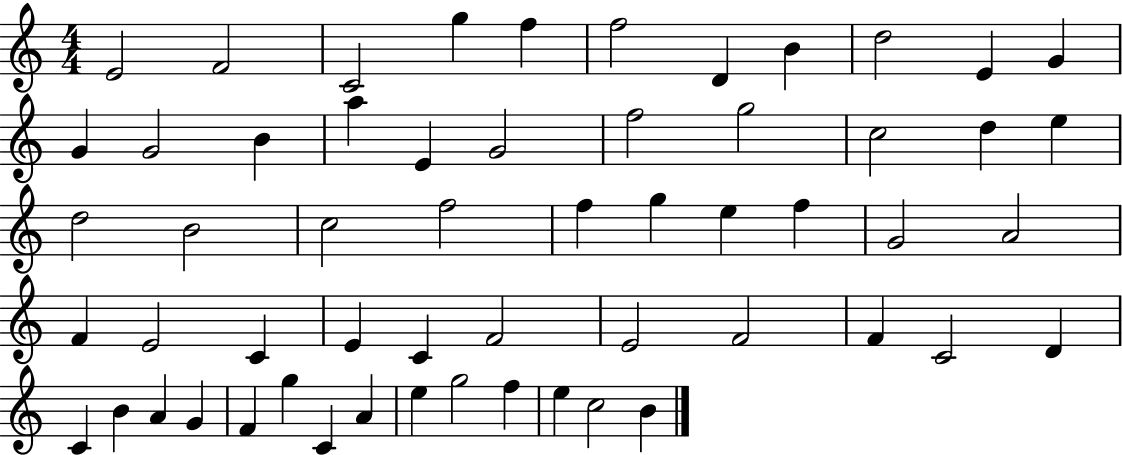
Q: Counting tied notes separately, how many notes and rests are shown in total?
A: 57